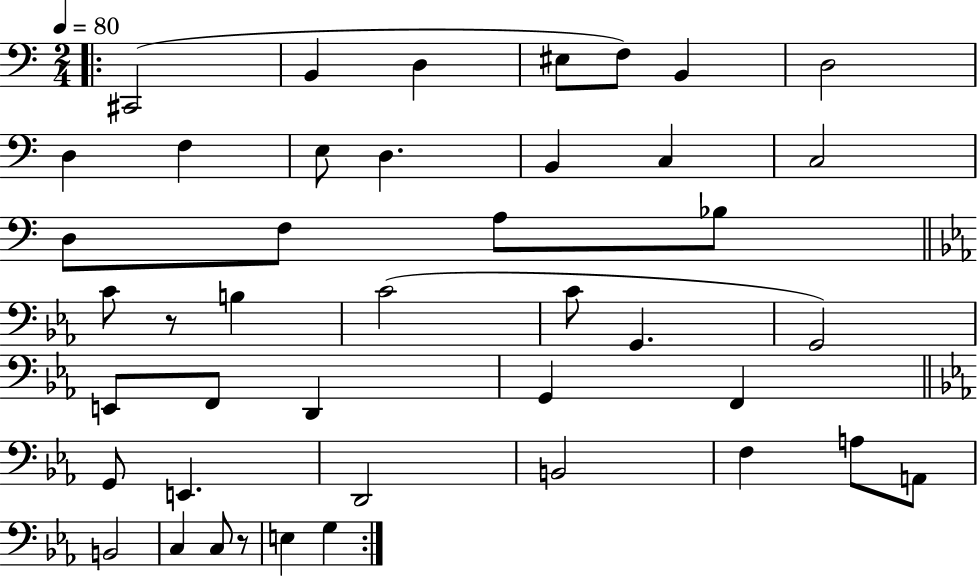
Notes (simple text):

C#2/h B2/q D3/q E#3/e F3/e B2/q D3/h D3/q F3/q E3/e D3/q. B2/q C3/q C3/h D3/e F3/e A3/e Bb3/e C4/e R/e B3/q C4/h C4/e G2/q. G2/h E2/e F2/e D2/q G2/q F2/q G2/e E2/q. D2/h B2/h F3/q A3/e A2/e B2/h C3/q C3/e R/e E3/q G3/q